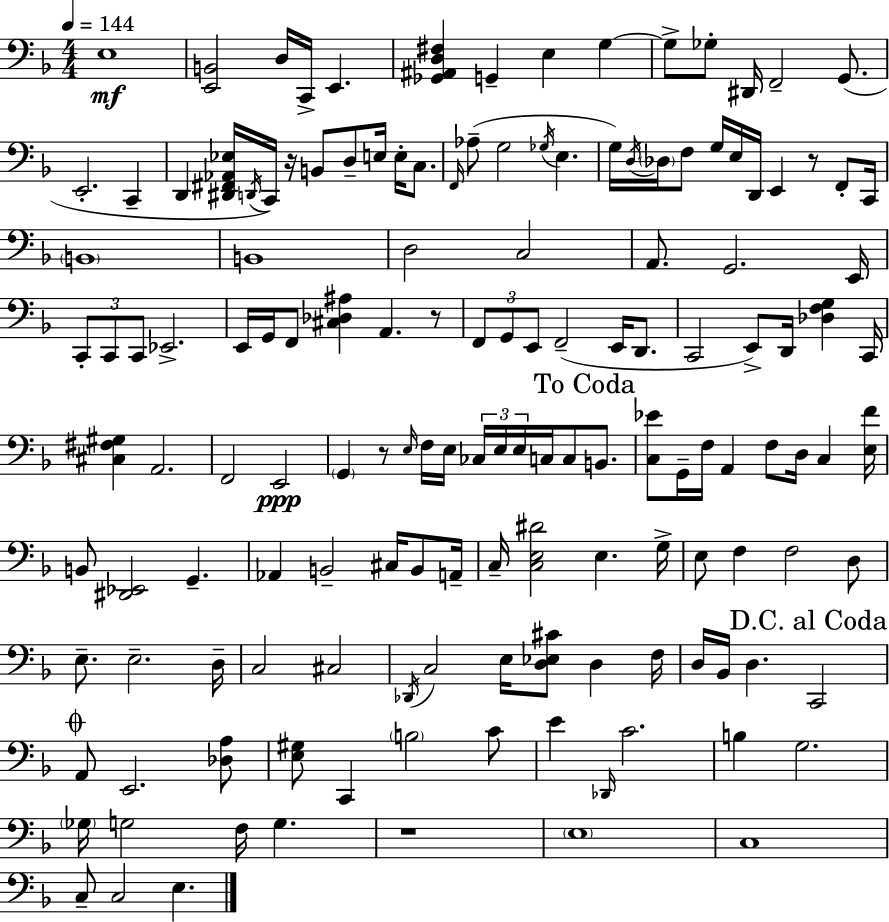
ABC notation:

X:1
T:
M:4/4
L:1/8
Q:1/4=144
K:Dm clef=bass
!mf!E,8 | [E,,=B,,]4 D,/2 !accent!C,,/2 E,,3 | [_G,,^A,,D,^F,]2 !tenuto!=G,,2 E,2 =G,2- | !accent!G, ._G, ^D,,/2 !tenuto!F,,4 (=G,,3/2 |
.E,,6 !tenuto!C,,2 | D,,2 [^D,,^F,,_A,,_E,]/2 {/=D,,/2} C,,/2) z/2 =B,, !tenuto!=D, =E,/2 .=E,/2 C,3/2 | {F,,/2} (!tenuto!_A, G,4 {/_G,/2} E,3 | G,/2) {/D,/2} _D,/2 F, G,/2 E,/2 =D,,/2 E,,2 z .F,, C,,/2 |
=B,,8 | =B,,8 | D,4 C,4 | A,,3/2 G,,6 E,,/2 |
(3.C,, C,, C,, !accent!_E,,6 | E,,/2 G,,/2 F,, [^C,_D,^A,]2 =A,,3 z | (3F,, G,, E,, (!tenuto!F,,4 E,,/2 D,,3/2 | C,,4 !accent!E,,) D,,/2 [_D,F,G,]2 C,,/2 |
[^C,^F,^G,]2 A,,6 | F,,4 !ppp!E,,4 | G,,2 z {E,/2} F,/2 E,/2 (3_C,/2 E,/2 E,/2 =C,/2 =C, =B,,3/2 "^To Coda"| [C,_E] !tenuto!G,,/2 F,/2 A,,2 F, D,/2 C,2 [=E,F]/2 |
=B,, [^D,,_E,,]4 !tenuto!G,,3 | _A,,2 !tenuto!=B,,4 ^C,/2 =B,, !tenuto!=A,,/2 | !tenuto!C,/2 [C,E,^D]4 E,3 !accent!G,/2 | E, F,2 F,4 D, |
!tenuto!E,3/2 !tenuto!E,6 !tenuto!D,/2 | C,4 ^C,4 | {/_D,,/2} C,4 E,/2 [=D,_E,^C] =D,2 F,/2 | D,/2 B,,/2 D,3 C,,4 "^D.C. al Coda"|
!coda!A,, E,,6 [_D,A,] | [E,^G,] C,,2 =B,4 C | E2 {_D,,/2} C6 | =B,2 G,6 |
_G,/2 =G,4 F,/2 =G,3 | z8 | E,8 | C,8 |
!tenuto!C, C,4 E,3 |]